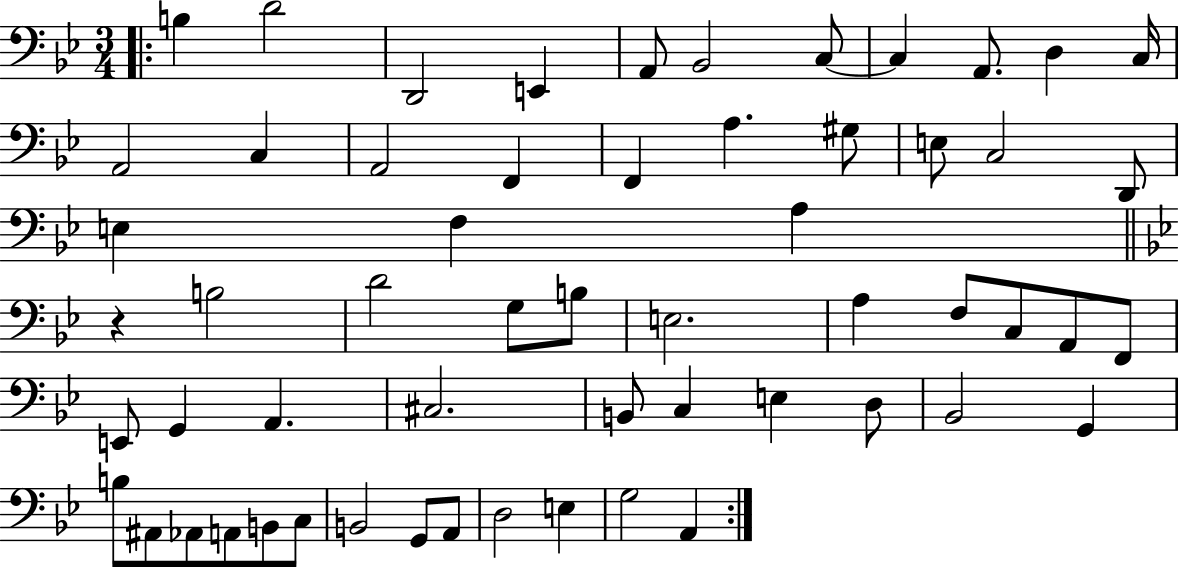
X:1
T:
M:3/4
L:1/8
K:Bb clef=bass
|: =B,2 D4 | D,,4 =E,,2 | A,, B,,4 C,- | C,2 A,,3/2 D,2 C,/2 |
A,,4 C,2 | A,,4 F,,2 | F,,2 A,3 ^G, | =E, C,4 D,, |
=E,2 F,2 A,2 ||
K:Bb clef=bass
z2 =B,4 | D4 G, =B, | =E,6 | A,2 F, C, A,, F,, |
=E,, G,,2 A,,3 | ^C,6 | =B,, C,2 =E,2 D, | B,,4 G,,2 |
=B, ^A,, _A,, =A,, =B,, C, | =B,,4 G,, A,, | D,4 =E,2 | G,4 A,,2 :|